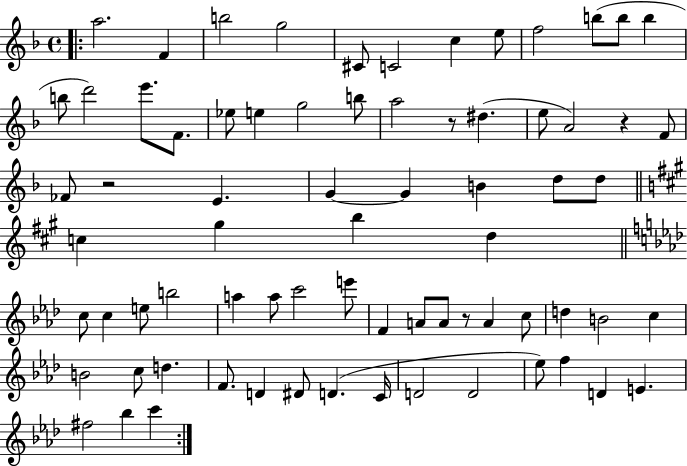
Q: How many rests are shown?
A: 4